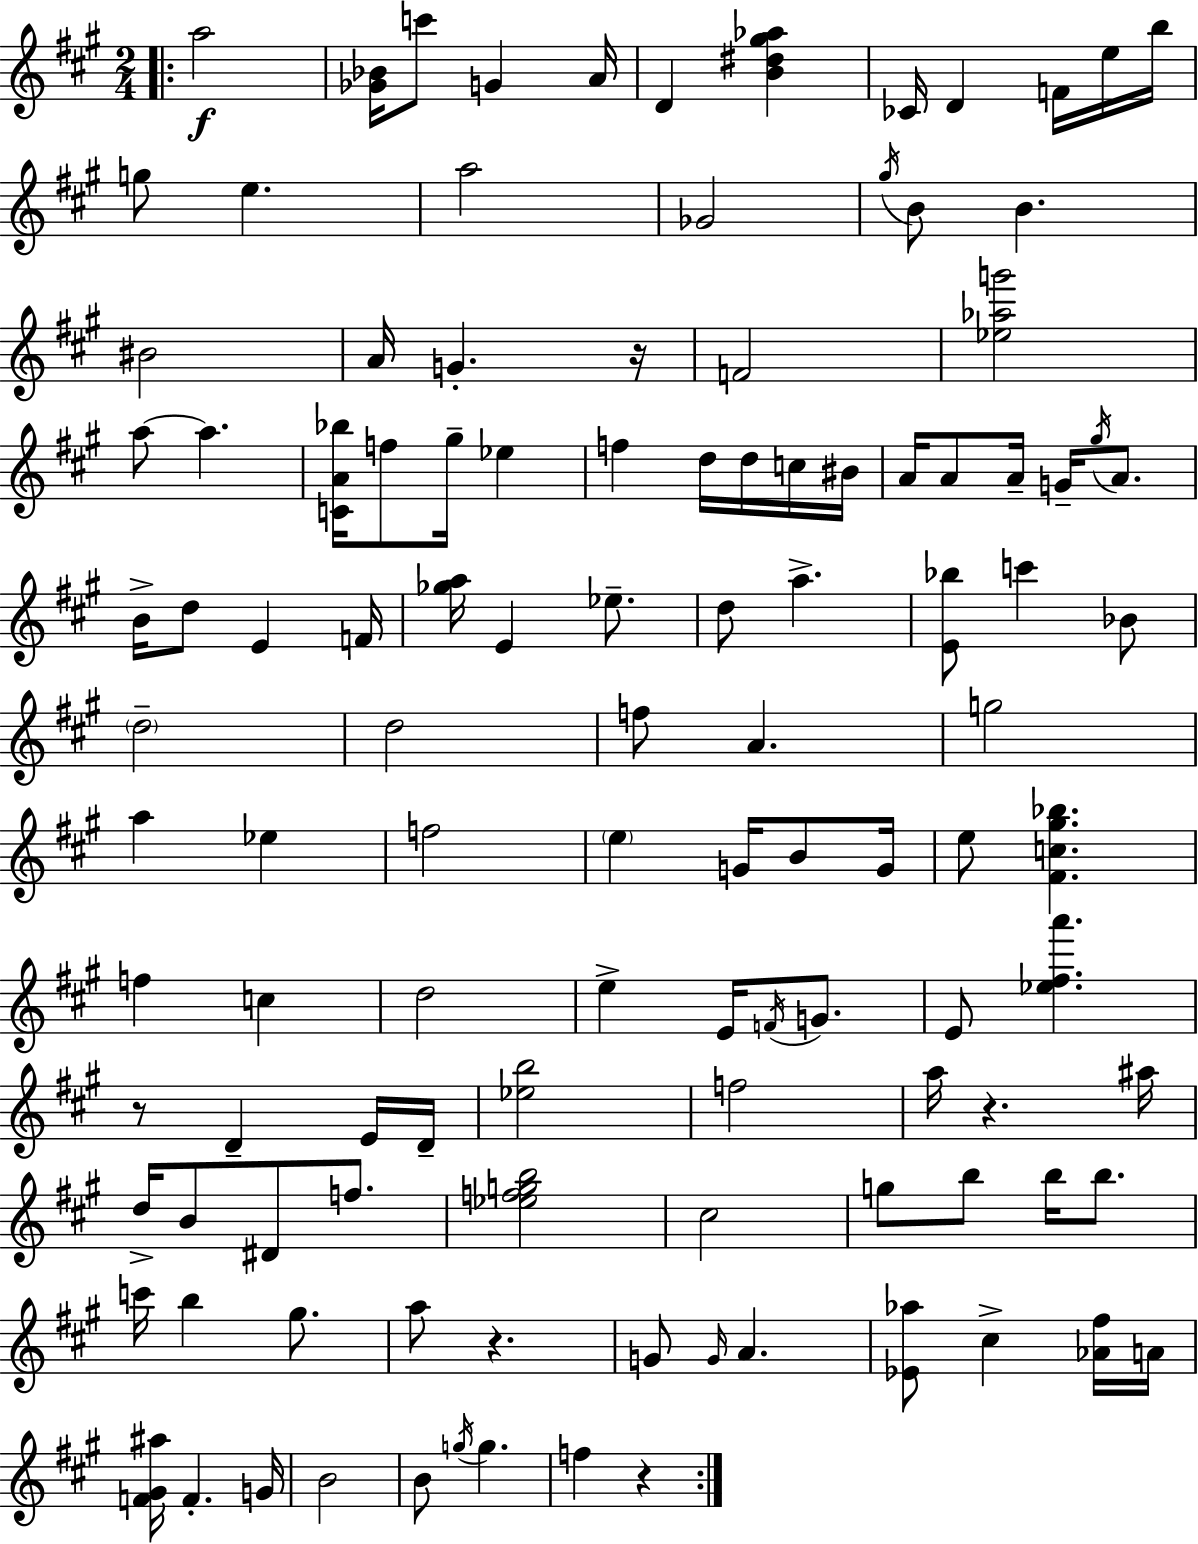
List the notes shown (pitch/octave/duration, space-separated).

A5/h [Gb4,Bb4]/s C6/e G4/q A4/s D4/q [B4,D#5,G#5,Ab5]/q Cb4/s D4/q F4/s E5/s B5/s G5/e E5/q. A5/h Gb4/h {G#5/s} B4/e B4/q. B#4/h A4/s G4/q. R/s F4/h [Eb5,Ab5,G6]/h A5/e A5/q. [C4,A4,Bb5]/s F5/e G#5/s Eb5/q F5/q D5/s D5/s C5/s B#4/s A4/s A4/e A4/s G4/s {G#5/s} A4/e. B4/s D5/e E4/q F4/s [Gb5,A5]/s E4/q Eb5/e. D5/e A5/q. [E4,Bb5]/e C6/q Bb4/e D5/h D5/h F5/e A4/q. G5/h A5/q Eb5/q F5/h E5/q G4/s B4/e G4/s E5/e [F#4,C5,G#5,Bb5]/q. F5/q C5/q D5/h E5/q E4/s {F4/s} G4/e. E4/e [Eb5,F#5,A6]/q. R/e D4/q E4/s D4/s [Eb5,B5]/h F5/h A5/s R/q. A#5/s D5/s B4/e D#4/e F5/e. [Eb5,F5,G5,B5]/h C#5/h G5/e B5/e B5/s B5/e. C6/s B5/q G#5/e. A5/e R/q. G4/e {G4/s} A4/q. [Eb4,Ab5]/e C#5/q [Ab4,F#5]/s A4/s [F4,G#4,A#5]/s F4/q. G4/s B4/h B4/e {G5/s} G5/q. F5/q R/q